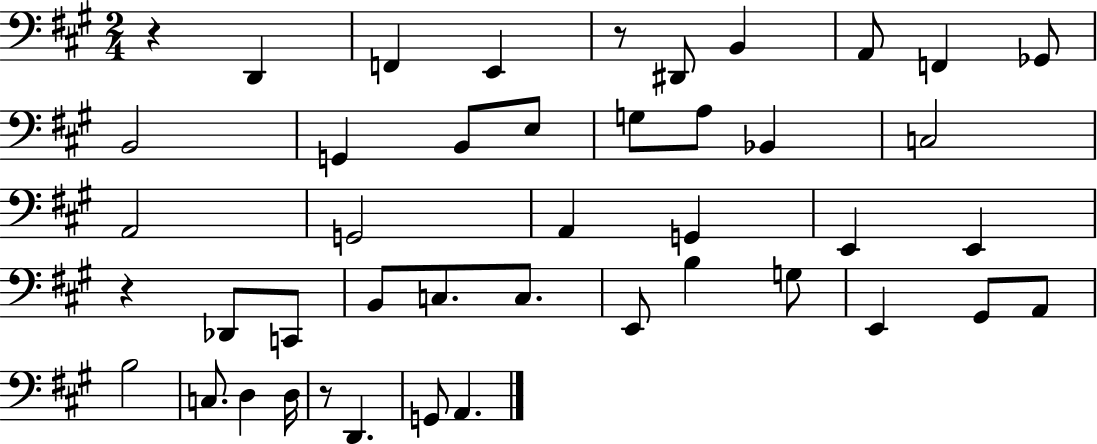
R/q D2/q F2/q E2/q R/e D#2/e B2/q A2/e F2/q Gb2/e B2/h G2/q B2/e E3/e G3/e A3/e Bb2/q C3/h A2/h G2/h A2/q G2/q E2/q E2/q R/q Db2/e C2/e B2/e C3/e. C3/e. E2/e B3/q G3/e E2/q G#2/e A2/e B3/h C3/e. D3/q D3/s R/e D2/q. G2/e A2/q.